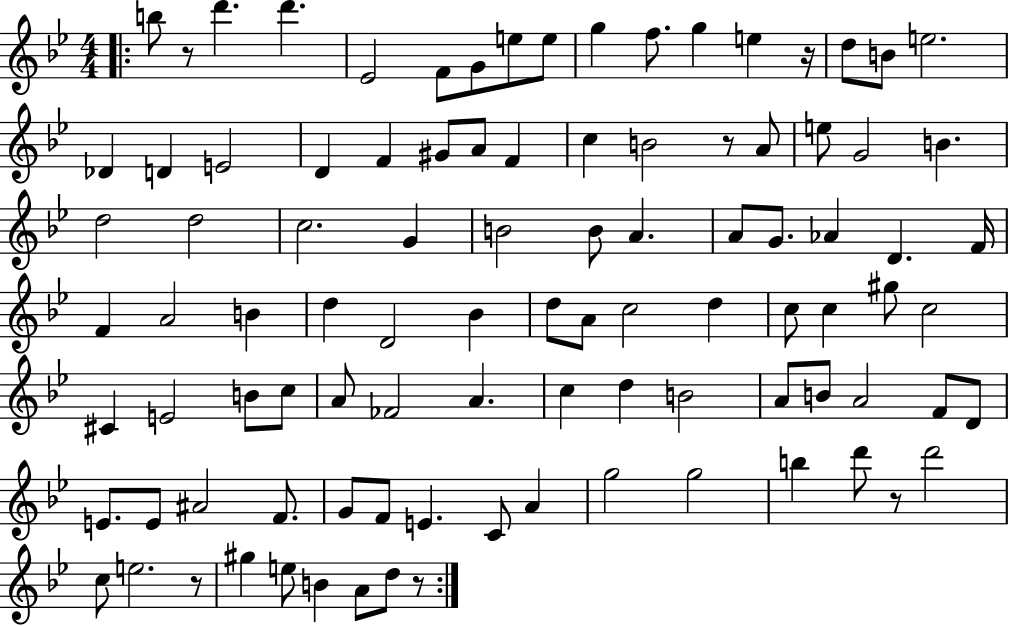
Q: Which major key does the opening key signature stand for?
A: Bb major